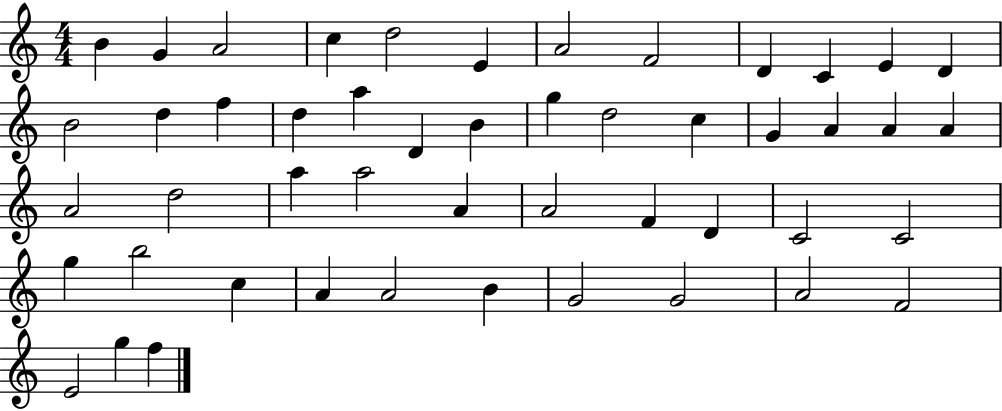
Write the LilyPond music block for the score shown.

{
  \clef treble
  \numericTimeSignature
  \time 4/4
  \key c \major
  b'4 g'4 a'2 | c''4 d''2 e'4 | a'2 f'2 | d'4 c'4 e'4 d'4 | \break b'2 d''4 f''4 | d''4 a''4 d'4 b'4 | g''4 d''2 c''4 | g'4 a'4 a'4 a'4 | \break a'2 d''2 | a''4 a''2 a'4 | a'2 f'4 d'4 | c'2 c'2 | \break g''4 b''2 c''4 | a'4 a'2 b'4 | g'2 g'2 | a'2 f'2 | \break e'2 g''4 f''4 | \bar "|."
}